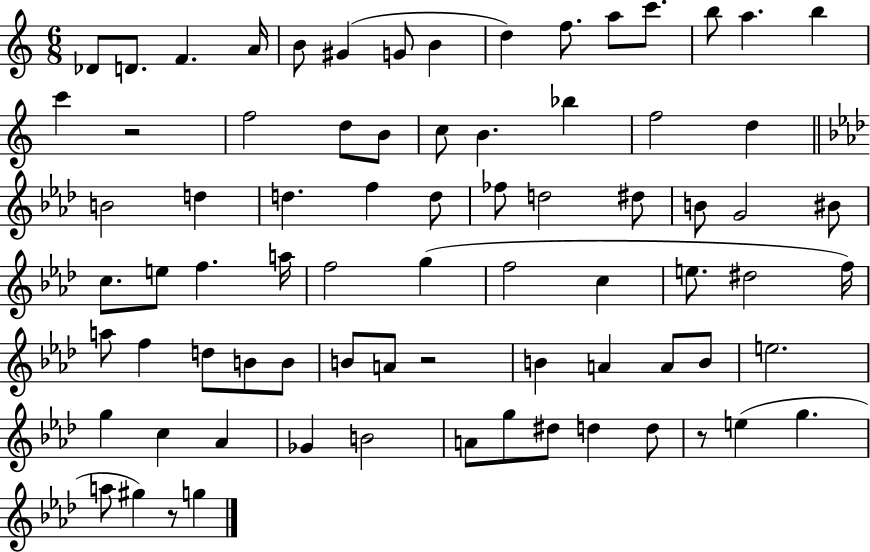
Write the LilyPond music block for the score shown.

{
  \clef treble
  \numericTimeSignature
  \time 6/8
  \key c \major
  des'8 d'8. f'4. a'16 | b'8 gis'4( g'8 b'4 | d''4) f''8. a''8 c'''8. | b''8 a''4. b''4 | \break c'''4 r2 | f''2 d''8 b'8 | c''8 b'4. bes''4 | f''2 d''4 | \break \bar "||" \break \key f \minor b'2 d''4 | d''4. f''4 d''8 | fes''8 d''2 dis''8 | b'8 g'2 bis'8 | \break c''8. e''8 f''4. a''16 | f''2 g''4( | f''2 c''4 | e''8. dis''2 f''16) | \break a''8 f''4 d''8 b'8 b'8 | b'8 a'8 r2 | b'4 a'4 a'8 b'8 | e''2. | \break g''4 c''4 aes'4 | ges'4 b'2 | a'8 g''8 dis''8 d''4 d''8 | r8 e''4( g''4. | \break a''8 gis''4) r8 g''4 | \bar "|."
}